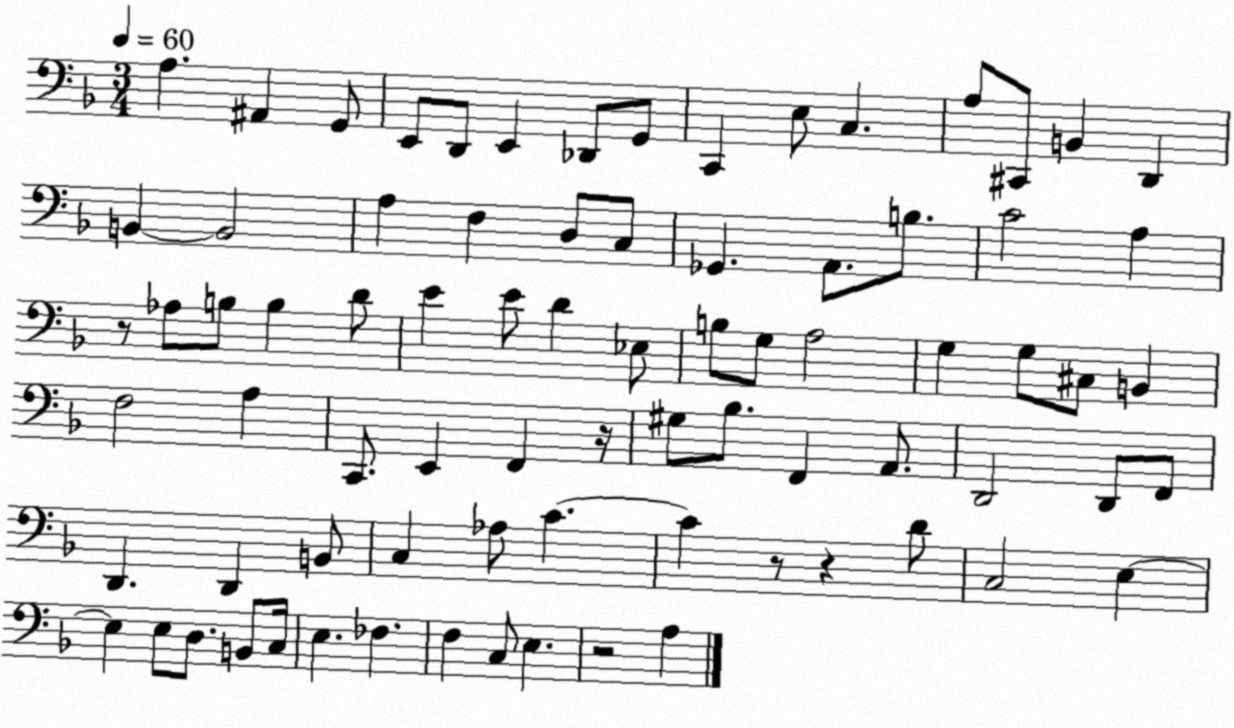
X:1
T:
M:3/4
L:1/8
Q:1/4=60
K:F clef=bass
A,3 ^A,,2 G,, | E,, D,, E,,2 _D,, G,, | C,,2 E, C,3 | A, ^C,, =B,,2 D,,2 |
=B,,2- =B,,4 | A,2 F,2 D, C, | _G,,3 A,,3/2 =B,3/2 | C4 A,2 |
z _A, =B, =B,2 D | E2 E D2 _E, | =B, G, A,4 | G,2 G, ^C, =B,,2 |
F,4 A,2 | C,,3/2 E,,2 F,,2 z/2 | ^G, B,3/2 F,,2 A,,3/2 | D,,4 D,, F,, |
D,,3 D,,2 =B,, | C,2 _A, C3- | C2 z z2 D | C,4 E,2- |
E,2 E, D,3/2 =B,, C,/2 | E,3 _F,3 | F,2 C, E,3 | z4 A,2 |]